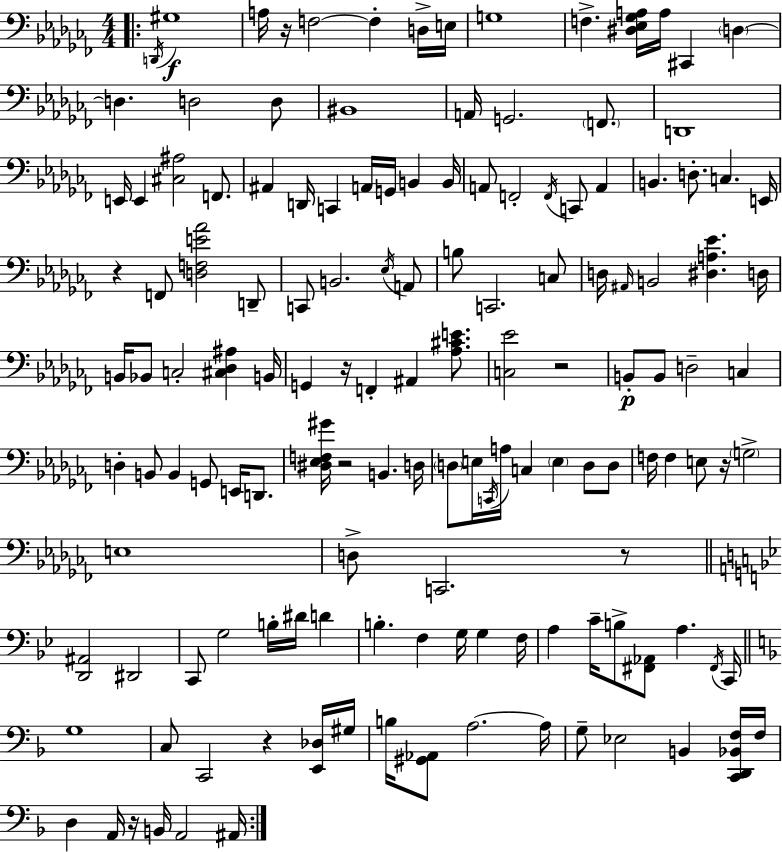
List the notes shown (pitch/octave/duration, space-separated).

{D2/s} G#3/w A3/s R/s F3/h F3/q D3/s E3/s G3/w F3/q. [D#3,Eb3,Gb3,A3]/s A3/s C#2/q D3/q D3/q. D3/h D3/e B#2/w A2/s G2/h. F2/e. D2/w E2/s E2/q [C#3,A#3]/h F2/e. A#2/q D2/s C2/q A2/s G2/s B2/q B2/s A2/e F2/h {F2/s} C2/e A2/q B2/q. D3/e. C3/q. E2/s R/q F2/e [D3,F3,E4,Ab4]/h D2/e C2/e B2/h. {Eb3/s} A2/e B3/e C2/h. C3/e D3/s {A#2/s} B2/h [D#3,A3,Eb4]/q. D3/s B2/s Bb2/e C3/h [C#3,Db3,A#3]/q B2/s G2/q R/s F2/q A#2/q [Ab3,C#4,E4]/e. [C3,Eb4]/h R/h B2/e B2/e D3/h C3/q D3/q B2/e B2/q G2/e E2/s D2/e. [D#3,Eb3,F3,G#4]/s R/h B2/q. D3/s D3/e E3/s {C2/s} A3/s C3/q E3/q D3/e D3/e F3/s F3/q E3/e R/s G3/h E3/w D3/e C2/h. R/e [D2,A#2]/h D#2/h C2/e G3/h B3/s D#4/s D4/q B3/q. F3/q G3/s G3/q F3/s A3/q C4/s B3/e [F#2,Ab2]/e A3/q. {F#2/s} C2/s G3/w C3/e C2/h R/q [E2,Db3]/s G#3/s B3/s [G#2,Ab2]/e A3/h. A3/s G3/e Eb3/h B2/q [C2,D2,Bb2,F3]/s F3/s D3/q A2/s R/s B2/s A2/h A#2/s